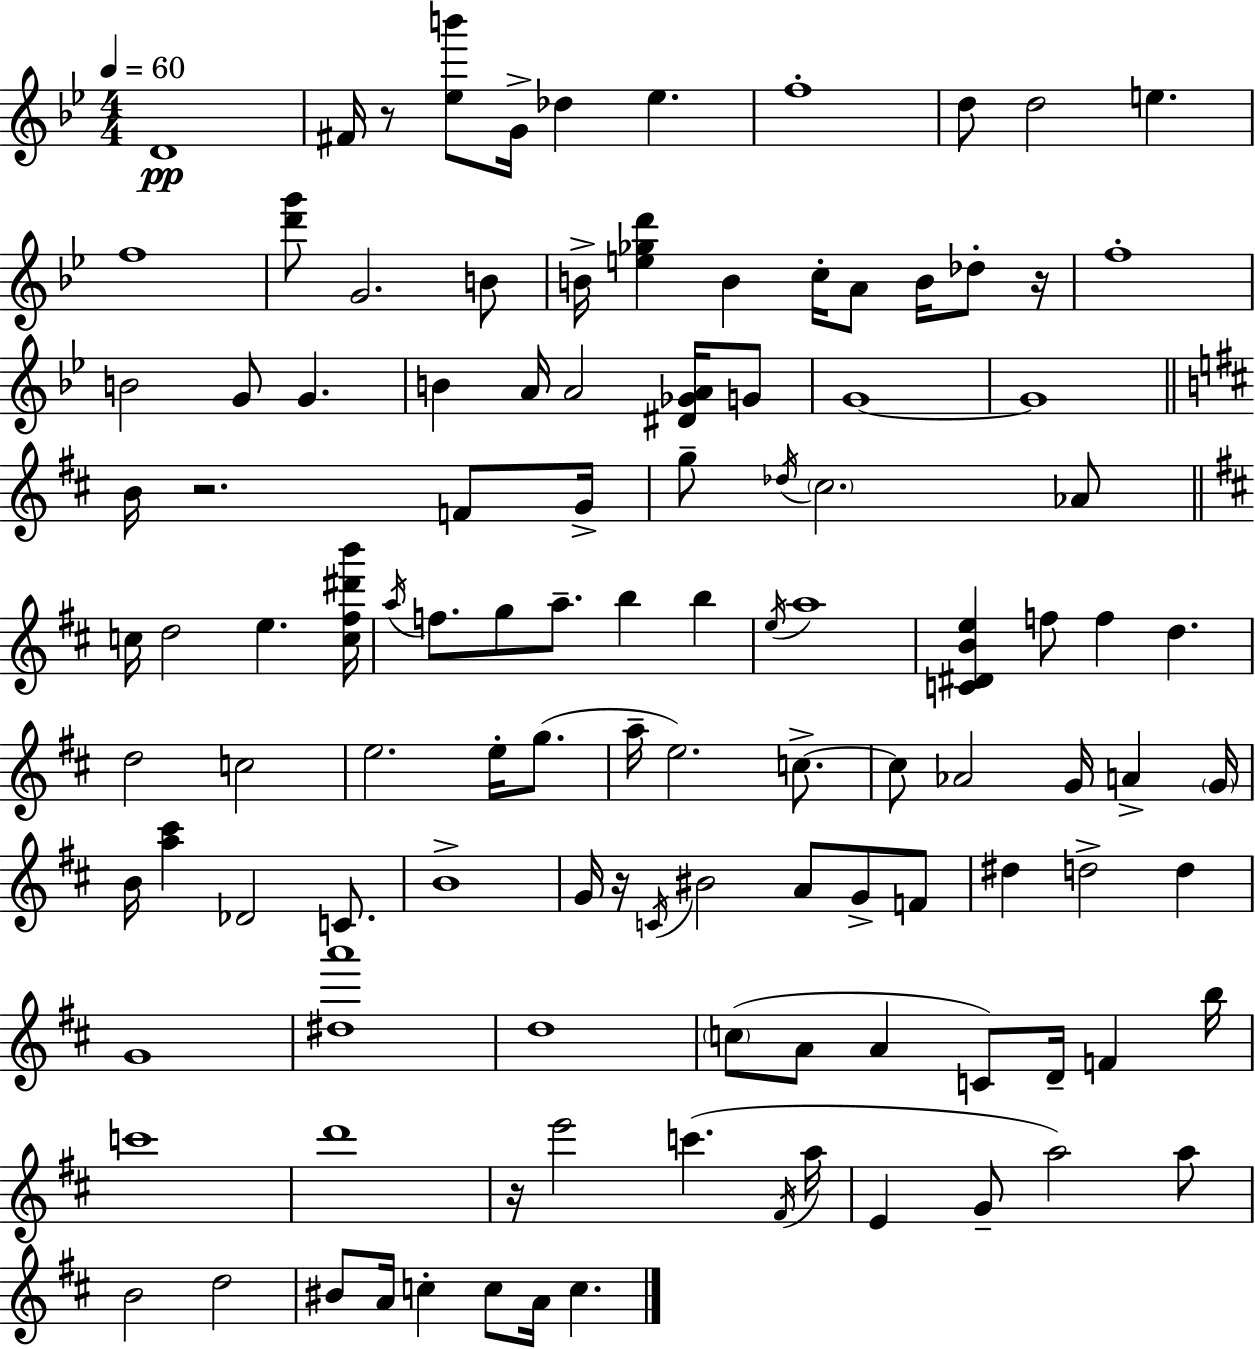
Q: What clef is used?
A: treble